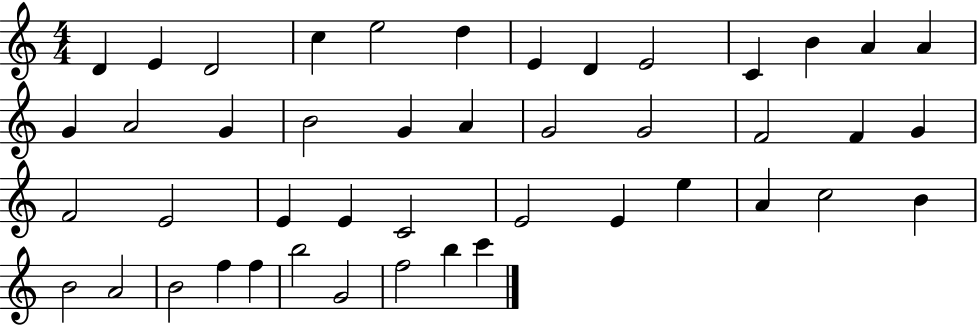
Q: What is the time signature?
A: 4/4